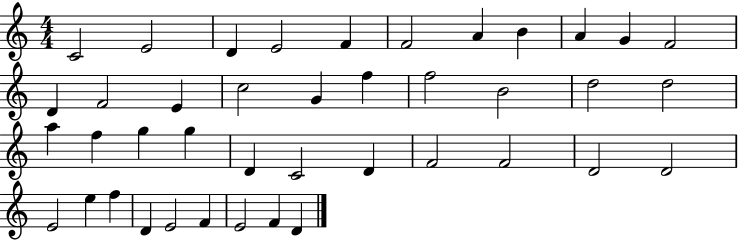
{
  \clef treble
  \numericTimeSignature
  \time 4/4
  \key c \major
  c'2 e'2 | d'4 e'2 f'4 | f'2 a'4 b'4 | a'4 g'4 f'2 | \break d'4 f'2 e'4 | c''2 g'4 f''4 | f''2 b'2 | d''2 d''2 | \break a''4 f''4 g''4 g''4 | d'4 c'2 d'4 | f'2 f'2 | d'2 d'2 | \break e'2 e''4 f''4 | d'4 e'2 f'4 | e'2 f'4 d'4 | \bar "|."
}